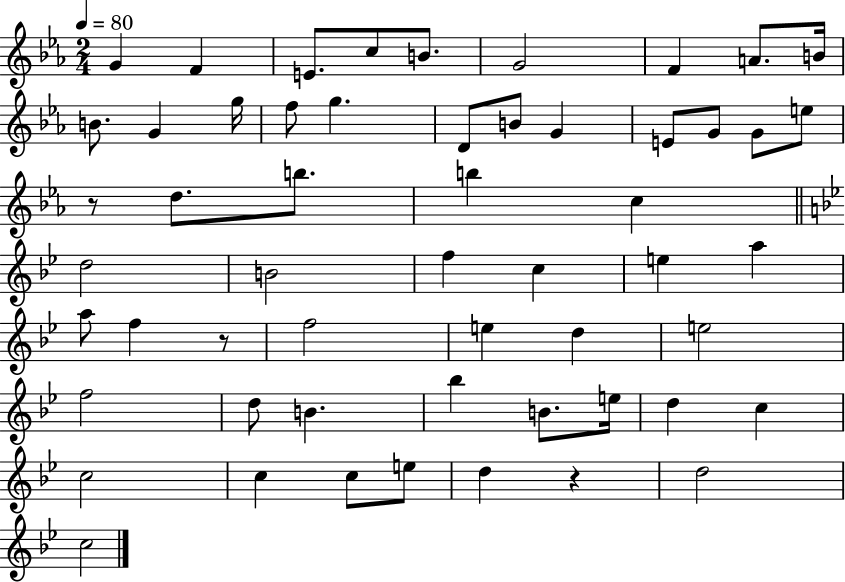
{
  \clef treble
  \numericTimeSignature
  \time 2/4
  \key ees \major
  \tempo 4 = 80
  g'4 f'4 | e'8. c''8 b'8. | g'2 | f'4 a'8. b'16 | \break b'8. g'4 g''16 | f''8 g''4. | d'8 b'8 g'4 | e'8 g'8 g'8 e''8 | \break r8 d''8. b''8. | b''4 c''4 | \bar "||" \break \key bes \major d''2 | b'2 | f''4 c''4 | e''4 a''4 | \break a''8 f''4 r8 | f''2 | e''4 d''4 | e''2 | \break f''2 | d''8 b'4. | bes''4 b'8. e''16 | d''4 c''4 | \break c''2 | c''4 c''8 e''8 | d''4 r4 | d''2 | \break c''2 | \bar "|."
}